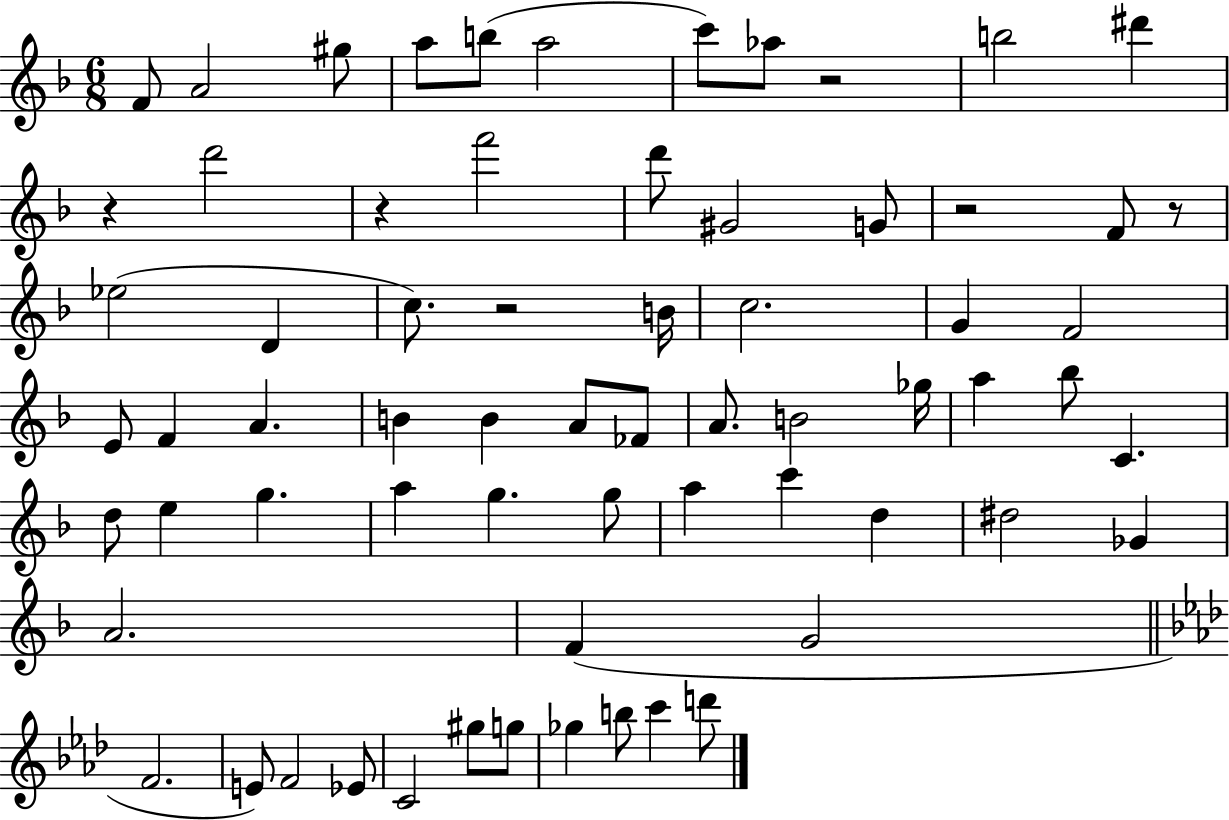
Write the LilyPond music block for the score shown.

{
  \clef treble
  \numericTimeSignature
  \time 6/8
  \key f \major
  f'8 a'2 gis''8 | a''8 b''8( a''2 | c'''8) aes''8 r2 | b''2 dis'''4 | \break r4 d'''2 | r4 f'''2 | d'''8 gis'2 g'8 | r2 f'8 r8 | \break ees''2( d'4 | c''8.) r2 b'16 | c''2. | g'4 f'2 | \break e'8 f'4 a'4. | b'4 b'4 a'8 fes'8 | a'8. b'2 ges''16 | a''4 bes''8 c'4. | \break d''8 e''4 g''4. | a''4 g''4. g''8 | a''4 c'''4 d''4 | dis''2 ges'4 | \break a'2. | f'4( g'2 | \bar "||" \break \key aes \major f'2. | e'8) f'2 ees'8 | c'2 gis''8 g''8 | ges''4 b''8 c'''4 d'''8 | \break \bar "|."
}